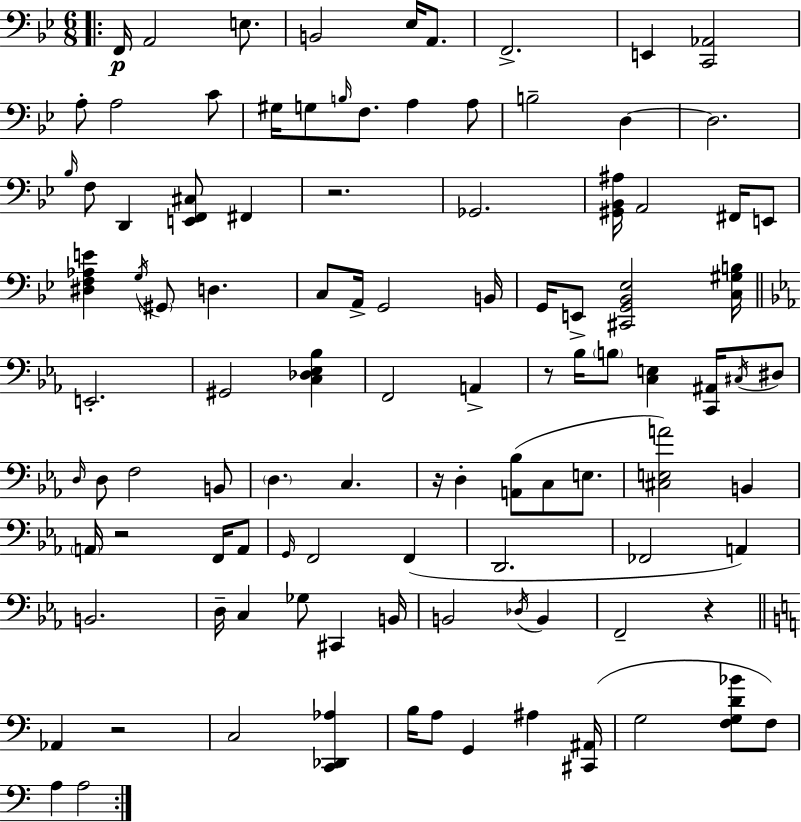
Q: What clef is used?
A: bass